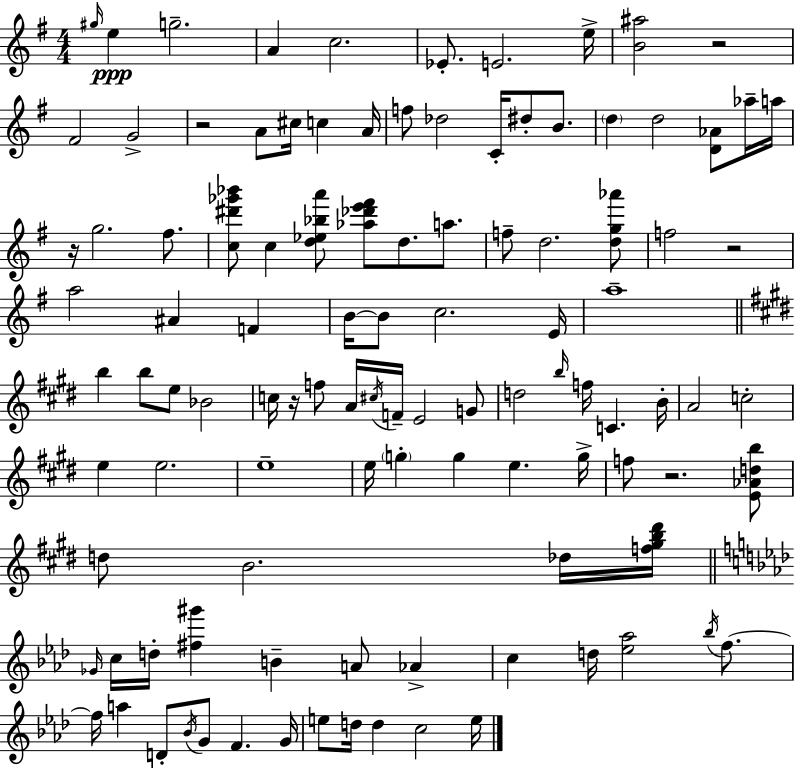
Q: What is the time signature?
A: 4/4